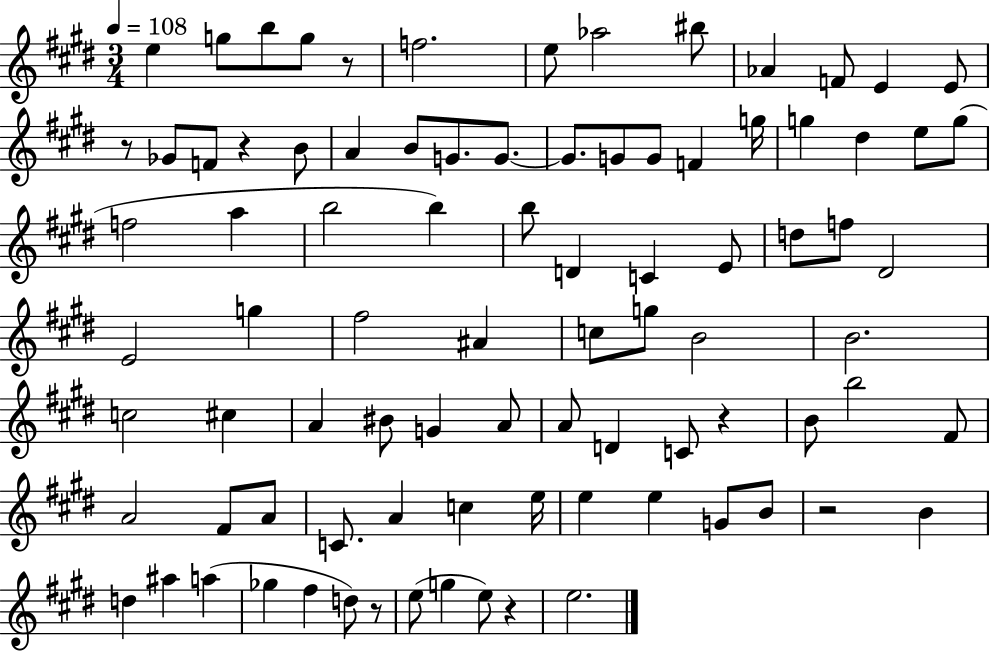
X:1
T:
M:3/4
L:1/8
Q:1/4=108
K:E
e2 =g b =g z | =f6 | e _a4 ^b | _A2 =F E2 E |
z _G =F z2 B | A2 B =G3/2 =G3/2- | =G3/2 =G =G =F2 =g/2 | =g2 d2 e (=g |
=f4 a2 | b4 b2) | b =D2 =C2 E | =d =f ^D4 |
E4 =g2 | f4 ^A2 | =c =g B4 | B6 |
=c4 ^c2 | A2 ^B =G2 A | A =D2 =C z2 | B b4 F |
A4 F A | =C3/2 A2 =c2 e/2 | e2 e2 =G B | z4 B2 |
=d2 ^a2 (=a2 | _g2 f2 =d) z | (e =g2 e) z2 | e6 |]